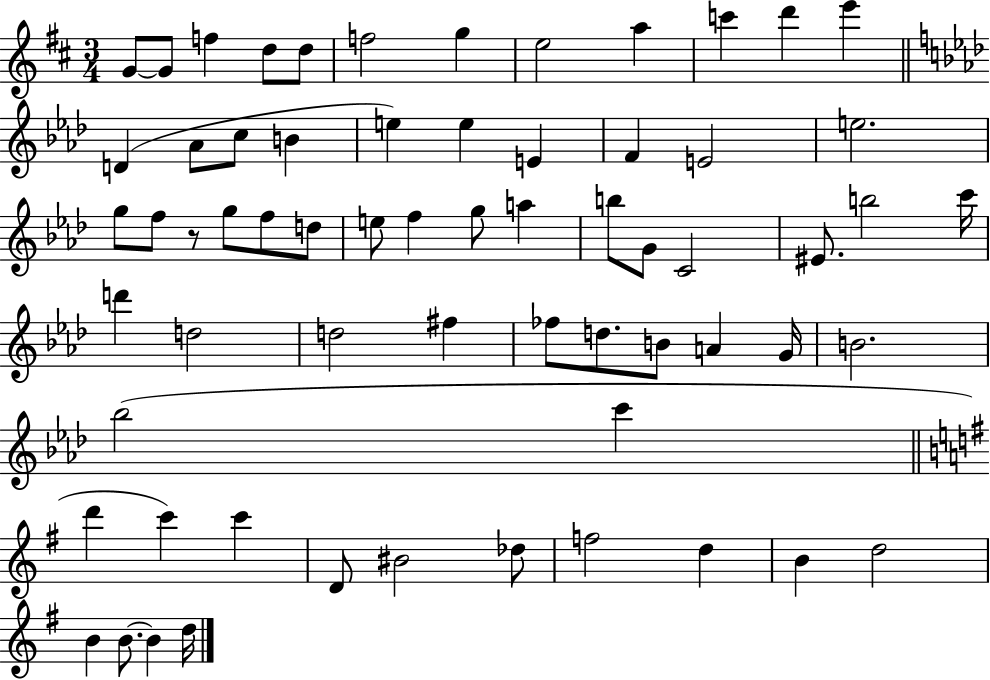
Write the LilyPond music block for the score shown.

{
  \clef treble
  \numericTimeSignature
  \time 3/4
  \key d \major
  g'8~ g'8 f''4 d''8 d''8 | f''2 g''4 | e''2 a''4 | c'''4 d'''4 e'''4 | \break \bar "||" \break \key aes \major d'4( aes'8 c''8 b'4 | e''4) e''4 e'4 | f'4 e'2 | e''2. | \break g''8 f''8 r8 g''8 f''8 d''8 | e''8 f''4 g''8 a''4 | b''8 g'8 c'2 | eis'8. b''2 c'''16 | \break d'''4 d''2 | d''2 fis''4 | fes''8 d''8. b'8 a'4 g'16 | b'2. | \break bes''2( c'''4 | \bar "||" \break \key g \major d'''4 c'''4) c'''4 | d'8 bis'2 des''8 | f''2 d''4 | b'4 d''2 | \break b'4 b'8.~ b'4 d''16 | \bar "|."
}